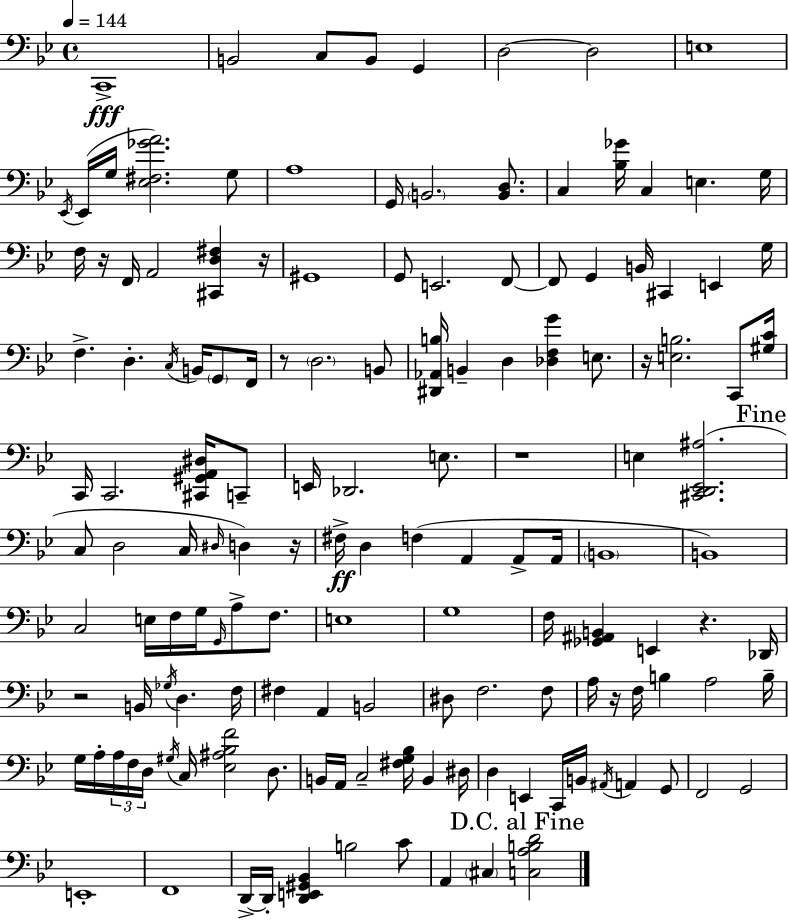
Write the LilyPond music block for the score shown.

{
  \clef bass
  \time 4/4
  \defaultTimeSignature
  \key g \minor
  \tempo 4 = 144
  c,1->\fff | b,2 c8 b,8 g,4 | d2~ d2 | e1 | \break \acciaccatura { ees,16 }( ees,16 g16 <ees fis ges' a'>2.) g8 | a1 | g,16 \parenthesize b,2. <b, d>8. | c4 <bes ges'>16 c4 e4. g16 | \break f16 r16 f,16 a,2 <cis, d fis>4 r16 | gis,1 | g,8 e,2. f,8~ | f,8 g,4 b,16 cis,4 e,4 g16 | \break f4.-> d4.-. \acciaccatura { c16 } b,16 \parenthesize g,8 f,16 | r8 \parenthesize d2. b,8 | <dis, aes, b>16 b,4-- d4 <des f g'>4 e8. | r16 <e b>2. c,8 <gis c'>16 | \break c,16 c,2. <cis, gis, a, dis>16 c,8-- | e,16 des,2. e8. | r1 | e4 <cis, d, ees, ais>2.( | \break \once \override Score.RehearsalMark.break-visibility = #begin-of-line-invisible \once \override Score.RehearsalMark.self-alignment-X = #RIGHT \mark "Fine" c8 d2 c16 \grace { dis16 } d4) r16 | fis16->\ff d4 f4( a,4 a,8-> a,16 | \parenthesize b,1 | b,1) | \break c2 e16 f16 g16 \grace { g,16 } a8-> f8. | e1 | g1 | f16 <ges, ais, b,>4 e,4 r4. des,16 | \break r2 b,16 \acciaccatura { ges16 } d4. f16 | fis4 a,4 b,2 | dis8 f2. f8 | a16 r16 f16 b4 a2 b16-- | \break g16 a16-. \tuplet 3/2 { a16 f16 d16 } \acciaccatura { gis16 } c16 <ees ais bes f'>2 d8. | b,16 a,16 c2-- <fis g bes>16 b,4 dis16 | d4 e,4 c,16 b,16 \acciaccatura { ais,16 } a,4 g,8 | f,2 g,2 | \break e,1-. | f,1 | d,16->~ d,16-. <d, e, gis, bes,>4 b2 c'8 | a,4 \parenthesize cis4 <c a b d'>2 | \break \once \override Score.RehearsalMark.break-visibility = #begin-of-line-invisible \once \override Score.RehearsalMark.self-alignment-X = #RIGHT \mark "D.C. al Fine" \bar "|."
}